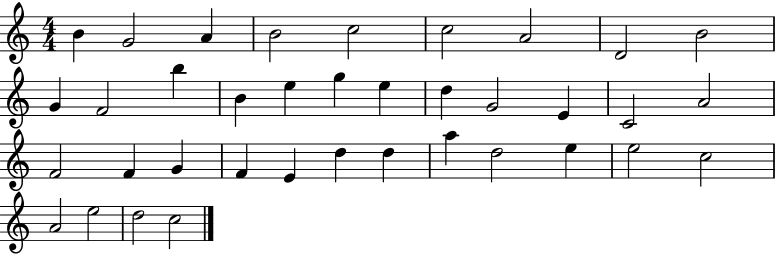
B4/q G4/h A4/q B4/h C5/h C5/h A4/h D4/h B4/h G4/q F4/h B5/q B4/q E5/q G5/q E5/q D5/q G4/h E4/q C4/h A4/h F4/h F4/q G4/q F4/q E4/q D5/q D5/q A5/q D5/h E5/q E5/h C5/h A4/h E5/h D5/h C5/h